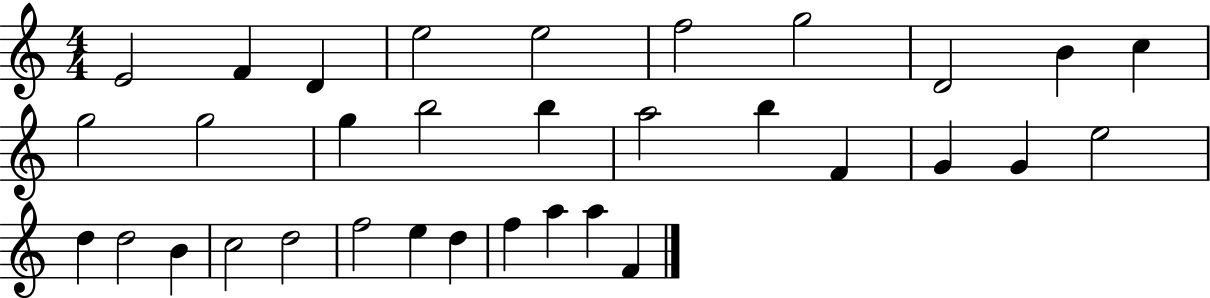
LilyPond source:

{
  \clef treble
  \numericTimeSignature
  \time 4/4
  \key c \major
  e'2 f'4 d'4 | e''2 e''2 | f''2 g''2 | d'2 b'4 c''4 | \break g''2 g''2 | g''4 b''2 b''4 | a''2 b''4 f'4 | g'4 g'4 e''2 | \break d''4 d''2 b'4 | c''2 d''2 | f''2 e''4 d''4 | f''4 a''4 a''4 f'4 | \break \bar "|."
}